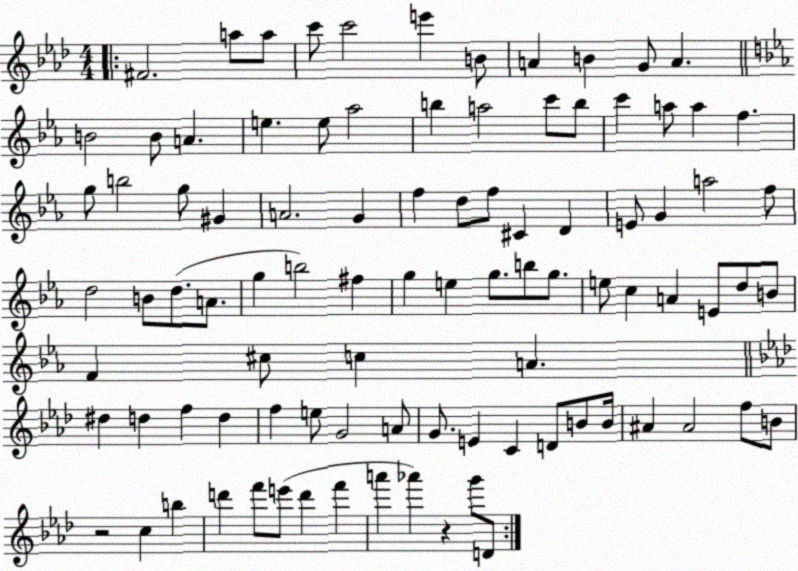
X:1
T:
M:4/4
L:1/8
K:Ab
|: ^F6 =a =a | c' c'4 =e'2 =B | =A2 =B2 G =A3 ||
K:Eb
=B4 =B =A3 | =e3 =e a4 | =b2 =a4 c' =b | c'2 =a =a2 f3 |
g =b4 g ^G2 | =A6 G2 | f2 d f ^C2 D2 | =E G2 =a4 f |
d4 =B (d3/2 =A3/2 | g2 =b4) ^f2 | g2 =e2 g3/2 =b g3/2 | =e c2 =A2 =E d =B |
F2 ^c =c2 =A3 ||
K:Ab
^d2 =d2 f2 =d2 | f2 =e G4 =A | G3/2 =E2 C2 =D =B =B/2 | ^A2 ^A4 f =B |
z4 c2 =b2 | =d'2 f' (=e' =d'2 f'2 | =a'2 _a'2) z2 g' =D :|